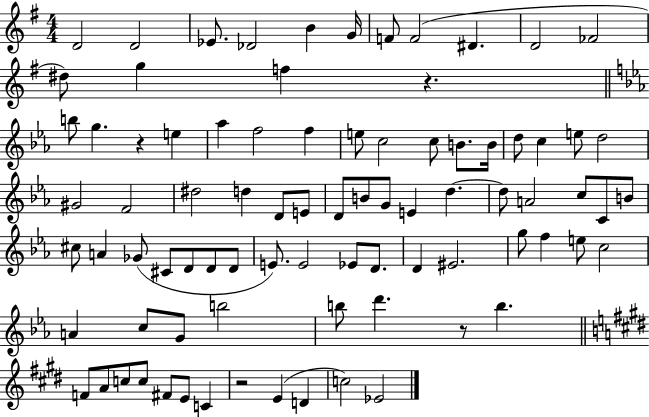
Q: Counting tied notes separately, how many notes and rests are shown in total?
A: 84